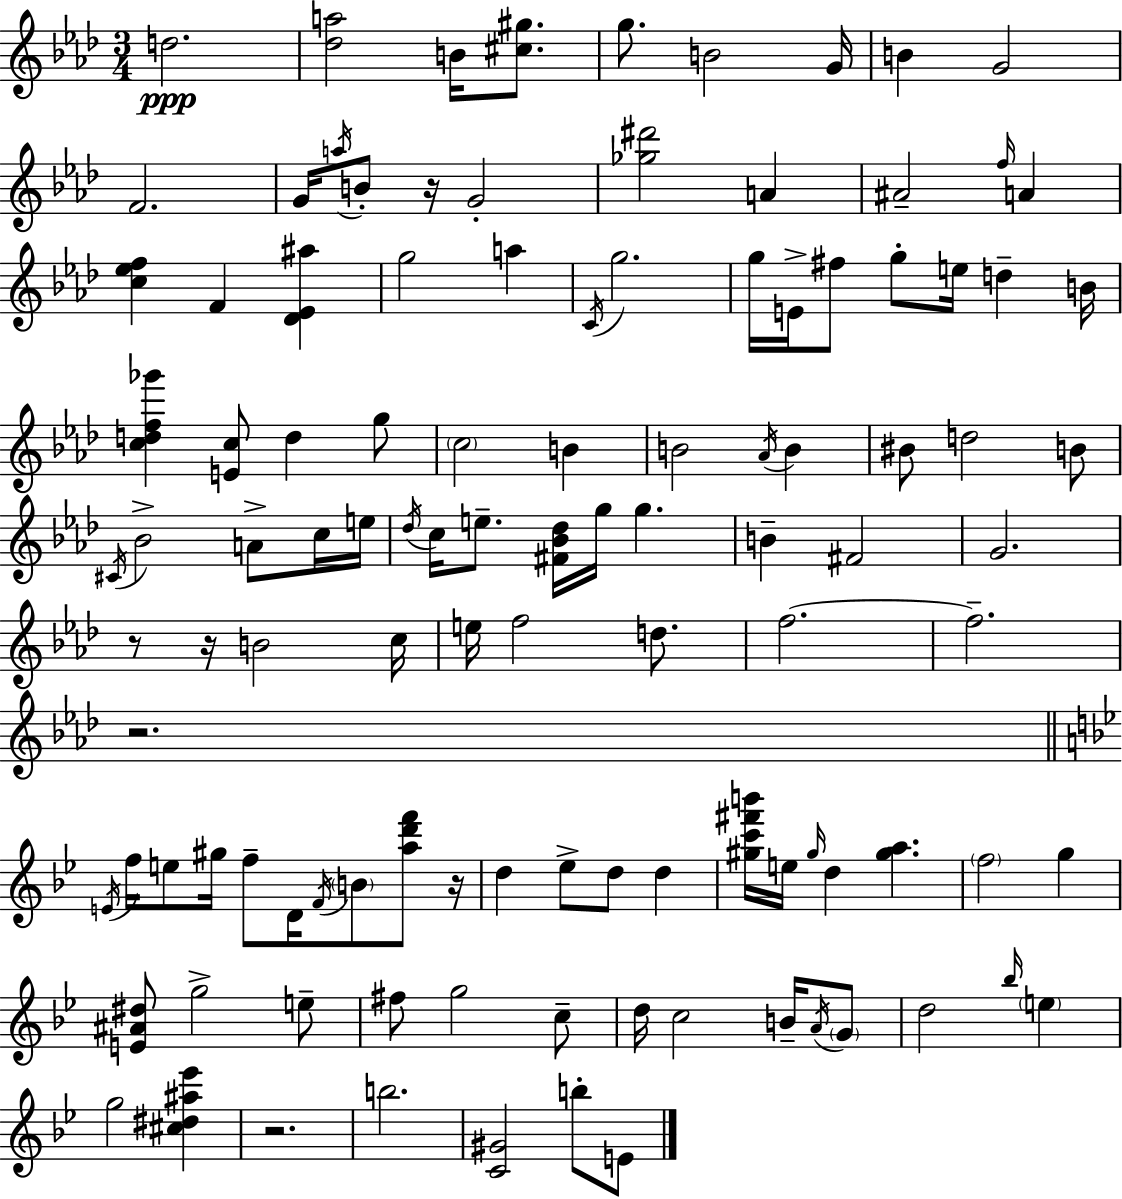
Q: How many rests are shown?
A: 6